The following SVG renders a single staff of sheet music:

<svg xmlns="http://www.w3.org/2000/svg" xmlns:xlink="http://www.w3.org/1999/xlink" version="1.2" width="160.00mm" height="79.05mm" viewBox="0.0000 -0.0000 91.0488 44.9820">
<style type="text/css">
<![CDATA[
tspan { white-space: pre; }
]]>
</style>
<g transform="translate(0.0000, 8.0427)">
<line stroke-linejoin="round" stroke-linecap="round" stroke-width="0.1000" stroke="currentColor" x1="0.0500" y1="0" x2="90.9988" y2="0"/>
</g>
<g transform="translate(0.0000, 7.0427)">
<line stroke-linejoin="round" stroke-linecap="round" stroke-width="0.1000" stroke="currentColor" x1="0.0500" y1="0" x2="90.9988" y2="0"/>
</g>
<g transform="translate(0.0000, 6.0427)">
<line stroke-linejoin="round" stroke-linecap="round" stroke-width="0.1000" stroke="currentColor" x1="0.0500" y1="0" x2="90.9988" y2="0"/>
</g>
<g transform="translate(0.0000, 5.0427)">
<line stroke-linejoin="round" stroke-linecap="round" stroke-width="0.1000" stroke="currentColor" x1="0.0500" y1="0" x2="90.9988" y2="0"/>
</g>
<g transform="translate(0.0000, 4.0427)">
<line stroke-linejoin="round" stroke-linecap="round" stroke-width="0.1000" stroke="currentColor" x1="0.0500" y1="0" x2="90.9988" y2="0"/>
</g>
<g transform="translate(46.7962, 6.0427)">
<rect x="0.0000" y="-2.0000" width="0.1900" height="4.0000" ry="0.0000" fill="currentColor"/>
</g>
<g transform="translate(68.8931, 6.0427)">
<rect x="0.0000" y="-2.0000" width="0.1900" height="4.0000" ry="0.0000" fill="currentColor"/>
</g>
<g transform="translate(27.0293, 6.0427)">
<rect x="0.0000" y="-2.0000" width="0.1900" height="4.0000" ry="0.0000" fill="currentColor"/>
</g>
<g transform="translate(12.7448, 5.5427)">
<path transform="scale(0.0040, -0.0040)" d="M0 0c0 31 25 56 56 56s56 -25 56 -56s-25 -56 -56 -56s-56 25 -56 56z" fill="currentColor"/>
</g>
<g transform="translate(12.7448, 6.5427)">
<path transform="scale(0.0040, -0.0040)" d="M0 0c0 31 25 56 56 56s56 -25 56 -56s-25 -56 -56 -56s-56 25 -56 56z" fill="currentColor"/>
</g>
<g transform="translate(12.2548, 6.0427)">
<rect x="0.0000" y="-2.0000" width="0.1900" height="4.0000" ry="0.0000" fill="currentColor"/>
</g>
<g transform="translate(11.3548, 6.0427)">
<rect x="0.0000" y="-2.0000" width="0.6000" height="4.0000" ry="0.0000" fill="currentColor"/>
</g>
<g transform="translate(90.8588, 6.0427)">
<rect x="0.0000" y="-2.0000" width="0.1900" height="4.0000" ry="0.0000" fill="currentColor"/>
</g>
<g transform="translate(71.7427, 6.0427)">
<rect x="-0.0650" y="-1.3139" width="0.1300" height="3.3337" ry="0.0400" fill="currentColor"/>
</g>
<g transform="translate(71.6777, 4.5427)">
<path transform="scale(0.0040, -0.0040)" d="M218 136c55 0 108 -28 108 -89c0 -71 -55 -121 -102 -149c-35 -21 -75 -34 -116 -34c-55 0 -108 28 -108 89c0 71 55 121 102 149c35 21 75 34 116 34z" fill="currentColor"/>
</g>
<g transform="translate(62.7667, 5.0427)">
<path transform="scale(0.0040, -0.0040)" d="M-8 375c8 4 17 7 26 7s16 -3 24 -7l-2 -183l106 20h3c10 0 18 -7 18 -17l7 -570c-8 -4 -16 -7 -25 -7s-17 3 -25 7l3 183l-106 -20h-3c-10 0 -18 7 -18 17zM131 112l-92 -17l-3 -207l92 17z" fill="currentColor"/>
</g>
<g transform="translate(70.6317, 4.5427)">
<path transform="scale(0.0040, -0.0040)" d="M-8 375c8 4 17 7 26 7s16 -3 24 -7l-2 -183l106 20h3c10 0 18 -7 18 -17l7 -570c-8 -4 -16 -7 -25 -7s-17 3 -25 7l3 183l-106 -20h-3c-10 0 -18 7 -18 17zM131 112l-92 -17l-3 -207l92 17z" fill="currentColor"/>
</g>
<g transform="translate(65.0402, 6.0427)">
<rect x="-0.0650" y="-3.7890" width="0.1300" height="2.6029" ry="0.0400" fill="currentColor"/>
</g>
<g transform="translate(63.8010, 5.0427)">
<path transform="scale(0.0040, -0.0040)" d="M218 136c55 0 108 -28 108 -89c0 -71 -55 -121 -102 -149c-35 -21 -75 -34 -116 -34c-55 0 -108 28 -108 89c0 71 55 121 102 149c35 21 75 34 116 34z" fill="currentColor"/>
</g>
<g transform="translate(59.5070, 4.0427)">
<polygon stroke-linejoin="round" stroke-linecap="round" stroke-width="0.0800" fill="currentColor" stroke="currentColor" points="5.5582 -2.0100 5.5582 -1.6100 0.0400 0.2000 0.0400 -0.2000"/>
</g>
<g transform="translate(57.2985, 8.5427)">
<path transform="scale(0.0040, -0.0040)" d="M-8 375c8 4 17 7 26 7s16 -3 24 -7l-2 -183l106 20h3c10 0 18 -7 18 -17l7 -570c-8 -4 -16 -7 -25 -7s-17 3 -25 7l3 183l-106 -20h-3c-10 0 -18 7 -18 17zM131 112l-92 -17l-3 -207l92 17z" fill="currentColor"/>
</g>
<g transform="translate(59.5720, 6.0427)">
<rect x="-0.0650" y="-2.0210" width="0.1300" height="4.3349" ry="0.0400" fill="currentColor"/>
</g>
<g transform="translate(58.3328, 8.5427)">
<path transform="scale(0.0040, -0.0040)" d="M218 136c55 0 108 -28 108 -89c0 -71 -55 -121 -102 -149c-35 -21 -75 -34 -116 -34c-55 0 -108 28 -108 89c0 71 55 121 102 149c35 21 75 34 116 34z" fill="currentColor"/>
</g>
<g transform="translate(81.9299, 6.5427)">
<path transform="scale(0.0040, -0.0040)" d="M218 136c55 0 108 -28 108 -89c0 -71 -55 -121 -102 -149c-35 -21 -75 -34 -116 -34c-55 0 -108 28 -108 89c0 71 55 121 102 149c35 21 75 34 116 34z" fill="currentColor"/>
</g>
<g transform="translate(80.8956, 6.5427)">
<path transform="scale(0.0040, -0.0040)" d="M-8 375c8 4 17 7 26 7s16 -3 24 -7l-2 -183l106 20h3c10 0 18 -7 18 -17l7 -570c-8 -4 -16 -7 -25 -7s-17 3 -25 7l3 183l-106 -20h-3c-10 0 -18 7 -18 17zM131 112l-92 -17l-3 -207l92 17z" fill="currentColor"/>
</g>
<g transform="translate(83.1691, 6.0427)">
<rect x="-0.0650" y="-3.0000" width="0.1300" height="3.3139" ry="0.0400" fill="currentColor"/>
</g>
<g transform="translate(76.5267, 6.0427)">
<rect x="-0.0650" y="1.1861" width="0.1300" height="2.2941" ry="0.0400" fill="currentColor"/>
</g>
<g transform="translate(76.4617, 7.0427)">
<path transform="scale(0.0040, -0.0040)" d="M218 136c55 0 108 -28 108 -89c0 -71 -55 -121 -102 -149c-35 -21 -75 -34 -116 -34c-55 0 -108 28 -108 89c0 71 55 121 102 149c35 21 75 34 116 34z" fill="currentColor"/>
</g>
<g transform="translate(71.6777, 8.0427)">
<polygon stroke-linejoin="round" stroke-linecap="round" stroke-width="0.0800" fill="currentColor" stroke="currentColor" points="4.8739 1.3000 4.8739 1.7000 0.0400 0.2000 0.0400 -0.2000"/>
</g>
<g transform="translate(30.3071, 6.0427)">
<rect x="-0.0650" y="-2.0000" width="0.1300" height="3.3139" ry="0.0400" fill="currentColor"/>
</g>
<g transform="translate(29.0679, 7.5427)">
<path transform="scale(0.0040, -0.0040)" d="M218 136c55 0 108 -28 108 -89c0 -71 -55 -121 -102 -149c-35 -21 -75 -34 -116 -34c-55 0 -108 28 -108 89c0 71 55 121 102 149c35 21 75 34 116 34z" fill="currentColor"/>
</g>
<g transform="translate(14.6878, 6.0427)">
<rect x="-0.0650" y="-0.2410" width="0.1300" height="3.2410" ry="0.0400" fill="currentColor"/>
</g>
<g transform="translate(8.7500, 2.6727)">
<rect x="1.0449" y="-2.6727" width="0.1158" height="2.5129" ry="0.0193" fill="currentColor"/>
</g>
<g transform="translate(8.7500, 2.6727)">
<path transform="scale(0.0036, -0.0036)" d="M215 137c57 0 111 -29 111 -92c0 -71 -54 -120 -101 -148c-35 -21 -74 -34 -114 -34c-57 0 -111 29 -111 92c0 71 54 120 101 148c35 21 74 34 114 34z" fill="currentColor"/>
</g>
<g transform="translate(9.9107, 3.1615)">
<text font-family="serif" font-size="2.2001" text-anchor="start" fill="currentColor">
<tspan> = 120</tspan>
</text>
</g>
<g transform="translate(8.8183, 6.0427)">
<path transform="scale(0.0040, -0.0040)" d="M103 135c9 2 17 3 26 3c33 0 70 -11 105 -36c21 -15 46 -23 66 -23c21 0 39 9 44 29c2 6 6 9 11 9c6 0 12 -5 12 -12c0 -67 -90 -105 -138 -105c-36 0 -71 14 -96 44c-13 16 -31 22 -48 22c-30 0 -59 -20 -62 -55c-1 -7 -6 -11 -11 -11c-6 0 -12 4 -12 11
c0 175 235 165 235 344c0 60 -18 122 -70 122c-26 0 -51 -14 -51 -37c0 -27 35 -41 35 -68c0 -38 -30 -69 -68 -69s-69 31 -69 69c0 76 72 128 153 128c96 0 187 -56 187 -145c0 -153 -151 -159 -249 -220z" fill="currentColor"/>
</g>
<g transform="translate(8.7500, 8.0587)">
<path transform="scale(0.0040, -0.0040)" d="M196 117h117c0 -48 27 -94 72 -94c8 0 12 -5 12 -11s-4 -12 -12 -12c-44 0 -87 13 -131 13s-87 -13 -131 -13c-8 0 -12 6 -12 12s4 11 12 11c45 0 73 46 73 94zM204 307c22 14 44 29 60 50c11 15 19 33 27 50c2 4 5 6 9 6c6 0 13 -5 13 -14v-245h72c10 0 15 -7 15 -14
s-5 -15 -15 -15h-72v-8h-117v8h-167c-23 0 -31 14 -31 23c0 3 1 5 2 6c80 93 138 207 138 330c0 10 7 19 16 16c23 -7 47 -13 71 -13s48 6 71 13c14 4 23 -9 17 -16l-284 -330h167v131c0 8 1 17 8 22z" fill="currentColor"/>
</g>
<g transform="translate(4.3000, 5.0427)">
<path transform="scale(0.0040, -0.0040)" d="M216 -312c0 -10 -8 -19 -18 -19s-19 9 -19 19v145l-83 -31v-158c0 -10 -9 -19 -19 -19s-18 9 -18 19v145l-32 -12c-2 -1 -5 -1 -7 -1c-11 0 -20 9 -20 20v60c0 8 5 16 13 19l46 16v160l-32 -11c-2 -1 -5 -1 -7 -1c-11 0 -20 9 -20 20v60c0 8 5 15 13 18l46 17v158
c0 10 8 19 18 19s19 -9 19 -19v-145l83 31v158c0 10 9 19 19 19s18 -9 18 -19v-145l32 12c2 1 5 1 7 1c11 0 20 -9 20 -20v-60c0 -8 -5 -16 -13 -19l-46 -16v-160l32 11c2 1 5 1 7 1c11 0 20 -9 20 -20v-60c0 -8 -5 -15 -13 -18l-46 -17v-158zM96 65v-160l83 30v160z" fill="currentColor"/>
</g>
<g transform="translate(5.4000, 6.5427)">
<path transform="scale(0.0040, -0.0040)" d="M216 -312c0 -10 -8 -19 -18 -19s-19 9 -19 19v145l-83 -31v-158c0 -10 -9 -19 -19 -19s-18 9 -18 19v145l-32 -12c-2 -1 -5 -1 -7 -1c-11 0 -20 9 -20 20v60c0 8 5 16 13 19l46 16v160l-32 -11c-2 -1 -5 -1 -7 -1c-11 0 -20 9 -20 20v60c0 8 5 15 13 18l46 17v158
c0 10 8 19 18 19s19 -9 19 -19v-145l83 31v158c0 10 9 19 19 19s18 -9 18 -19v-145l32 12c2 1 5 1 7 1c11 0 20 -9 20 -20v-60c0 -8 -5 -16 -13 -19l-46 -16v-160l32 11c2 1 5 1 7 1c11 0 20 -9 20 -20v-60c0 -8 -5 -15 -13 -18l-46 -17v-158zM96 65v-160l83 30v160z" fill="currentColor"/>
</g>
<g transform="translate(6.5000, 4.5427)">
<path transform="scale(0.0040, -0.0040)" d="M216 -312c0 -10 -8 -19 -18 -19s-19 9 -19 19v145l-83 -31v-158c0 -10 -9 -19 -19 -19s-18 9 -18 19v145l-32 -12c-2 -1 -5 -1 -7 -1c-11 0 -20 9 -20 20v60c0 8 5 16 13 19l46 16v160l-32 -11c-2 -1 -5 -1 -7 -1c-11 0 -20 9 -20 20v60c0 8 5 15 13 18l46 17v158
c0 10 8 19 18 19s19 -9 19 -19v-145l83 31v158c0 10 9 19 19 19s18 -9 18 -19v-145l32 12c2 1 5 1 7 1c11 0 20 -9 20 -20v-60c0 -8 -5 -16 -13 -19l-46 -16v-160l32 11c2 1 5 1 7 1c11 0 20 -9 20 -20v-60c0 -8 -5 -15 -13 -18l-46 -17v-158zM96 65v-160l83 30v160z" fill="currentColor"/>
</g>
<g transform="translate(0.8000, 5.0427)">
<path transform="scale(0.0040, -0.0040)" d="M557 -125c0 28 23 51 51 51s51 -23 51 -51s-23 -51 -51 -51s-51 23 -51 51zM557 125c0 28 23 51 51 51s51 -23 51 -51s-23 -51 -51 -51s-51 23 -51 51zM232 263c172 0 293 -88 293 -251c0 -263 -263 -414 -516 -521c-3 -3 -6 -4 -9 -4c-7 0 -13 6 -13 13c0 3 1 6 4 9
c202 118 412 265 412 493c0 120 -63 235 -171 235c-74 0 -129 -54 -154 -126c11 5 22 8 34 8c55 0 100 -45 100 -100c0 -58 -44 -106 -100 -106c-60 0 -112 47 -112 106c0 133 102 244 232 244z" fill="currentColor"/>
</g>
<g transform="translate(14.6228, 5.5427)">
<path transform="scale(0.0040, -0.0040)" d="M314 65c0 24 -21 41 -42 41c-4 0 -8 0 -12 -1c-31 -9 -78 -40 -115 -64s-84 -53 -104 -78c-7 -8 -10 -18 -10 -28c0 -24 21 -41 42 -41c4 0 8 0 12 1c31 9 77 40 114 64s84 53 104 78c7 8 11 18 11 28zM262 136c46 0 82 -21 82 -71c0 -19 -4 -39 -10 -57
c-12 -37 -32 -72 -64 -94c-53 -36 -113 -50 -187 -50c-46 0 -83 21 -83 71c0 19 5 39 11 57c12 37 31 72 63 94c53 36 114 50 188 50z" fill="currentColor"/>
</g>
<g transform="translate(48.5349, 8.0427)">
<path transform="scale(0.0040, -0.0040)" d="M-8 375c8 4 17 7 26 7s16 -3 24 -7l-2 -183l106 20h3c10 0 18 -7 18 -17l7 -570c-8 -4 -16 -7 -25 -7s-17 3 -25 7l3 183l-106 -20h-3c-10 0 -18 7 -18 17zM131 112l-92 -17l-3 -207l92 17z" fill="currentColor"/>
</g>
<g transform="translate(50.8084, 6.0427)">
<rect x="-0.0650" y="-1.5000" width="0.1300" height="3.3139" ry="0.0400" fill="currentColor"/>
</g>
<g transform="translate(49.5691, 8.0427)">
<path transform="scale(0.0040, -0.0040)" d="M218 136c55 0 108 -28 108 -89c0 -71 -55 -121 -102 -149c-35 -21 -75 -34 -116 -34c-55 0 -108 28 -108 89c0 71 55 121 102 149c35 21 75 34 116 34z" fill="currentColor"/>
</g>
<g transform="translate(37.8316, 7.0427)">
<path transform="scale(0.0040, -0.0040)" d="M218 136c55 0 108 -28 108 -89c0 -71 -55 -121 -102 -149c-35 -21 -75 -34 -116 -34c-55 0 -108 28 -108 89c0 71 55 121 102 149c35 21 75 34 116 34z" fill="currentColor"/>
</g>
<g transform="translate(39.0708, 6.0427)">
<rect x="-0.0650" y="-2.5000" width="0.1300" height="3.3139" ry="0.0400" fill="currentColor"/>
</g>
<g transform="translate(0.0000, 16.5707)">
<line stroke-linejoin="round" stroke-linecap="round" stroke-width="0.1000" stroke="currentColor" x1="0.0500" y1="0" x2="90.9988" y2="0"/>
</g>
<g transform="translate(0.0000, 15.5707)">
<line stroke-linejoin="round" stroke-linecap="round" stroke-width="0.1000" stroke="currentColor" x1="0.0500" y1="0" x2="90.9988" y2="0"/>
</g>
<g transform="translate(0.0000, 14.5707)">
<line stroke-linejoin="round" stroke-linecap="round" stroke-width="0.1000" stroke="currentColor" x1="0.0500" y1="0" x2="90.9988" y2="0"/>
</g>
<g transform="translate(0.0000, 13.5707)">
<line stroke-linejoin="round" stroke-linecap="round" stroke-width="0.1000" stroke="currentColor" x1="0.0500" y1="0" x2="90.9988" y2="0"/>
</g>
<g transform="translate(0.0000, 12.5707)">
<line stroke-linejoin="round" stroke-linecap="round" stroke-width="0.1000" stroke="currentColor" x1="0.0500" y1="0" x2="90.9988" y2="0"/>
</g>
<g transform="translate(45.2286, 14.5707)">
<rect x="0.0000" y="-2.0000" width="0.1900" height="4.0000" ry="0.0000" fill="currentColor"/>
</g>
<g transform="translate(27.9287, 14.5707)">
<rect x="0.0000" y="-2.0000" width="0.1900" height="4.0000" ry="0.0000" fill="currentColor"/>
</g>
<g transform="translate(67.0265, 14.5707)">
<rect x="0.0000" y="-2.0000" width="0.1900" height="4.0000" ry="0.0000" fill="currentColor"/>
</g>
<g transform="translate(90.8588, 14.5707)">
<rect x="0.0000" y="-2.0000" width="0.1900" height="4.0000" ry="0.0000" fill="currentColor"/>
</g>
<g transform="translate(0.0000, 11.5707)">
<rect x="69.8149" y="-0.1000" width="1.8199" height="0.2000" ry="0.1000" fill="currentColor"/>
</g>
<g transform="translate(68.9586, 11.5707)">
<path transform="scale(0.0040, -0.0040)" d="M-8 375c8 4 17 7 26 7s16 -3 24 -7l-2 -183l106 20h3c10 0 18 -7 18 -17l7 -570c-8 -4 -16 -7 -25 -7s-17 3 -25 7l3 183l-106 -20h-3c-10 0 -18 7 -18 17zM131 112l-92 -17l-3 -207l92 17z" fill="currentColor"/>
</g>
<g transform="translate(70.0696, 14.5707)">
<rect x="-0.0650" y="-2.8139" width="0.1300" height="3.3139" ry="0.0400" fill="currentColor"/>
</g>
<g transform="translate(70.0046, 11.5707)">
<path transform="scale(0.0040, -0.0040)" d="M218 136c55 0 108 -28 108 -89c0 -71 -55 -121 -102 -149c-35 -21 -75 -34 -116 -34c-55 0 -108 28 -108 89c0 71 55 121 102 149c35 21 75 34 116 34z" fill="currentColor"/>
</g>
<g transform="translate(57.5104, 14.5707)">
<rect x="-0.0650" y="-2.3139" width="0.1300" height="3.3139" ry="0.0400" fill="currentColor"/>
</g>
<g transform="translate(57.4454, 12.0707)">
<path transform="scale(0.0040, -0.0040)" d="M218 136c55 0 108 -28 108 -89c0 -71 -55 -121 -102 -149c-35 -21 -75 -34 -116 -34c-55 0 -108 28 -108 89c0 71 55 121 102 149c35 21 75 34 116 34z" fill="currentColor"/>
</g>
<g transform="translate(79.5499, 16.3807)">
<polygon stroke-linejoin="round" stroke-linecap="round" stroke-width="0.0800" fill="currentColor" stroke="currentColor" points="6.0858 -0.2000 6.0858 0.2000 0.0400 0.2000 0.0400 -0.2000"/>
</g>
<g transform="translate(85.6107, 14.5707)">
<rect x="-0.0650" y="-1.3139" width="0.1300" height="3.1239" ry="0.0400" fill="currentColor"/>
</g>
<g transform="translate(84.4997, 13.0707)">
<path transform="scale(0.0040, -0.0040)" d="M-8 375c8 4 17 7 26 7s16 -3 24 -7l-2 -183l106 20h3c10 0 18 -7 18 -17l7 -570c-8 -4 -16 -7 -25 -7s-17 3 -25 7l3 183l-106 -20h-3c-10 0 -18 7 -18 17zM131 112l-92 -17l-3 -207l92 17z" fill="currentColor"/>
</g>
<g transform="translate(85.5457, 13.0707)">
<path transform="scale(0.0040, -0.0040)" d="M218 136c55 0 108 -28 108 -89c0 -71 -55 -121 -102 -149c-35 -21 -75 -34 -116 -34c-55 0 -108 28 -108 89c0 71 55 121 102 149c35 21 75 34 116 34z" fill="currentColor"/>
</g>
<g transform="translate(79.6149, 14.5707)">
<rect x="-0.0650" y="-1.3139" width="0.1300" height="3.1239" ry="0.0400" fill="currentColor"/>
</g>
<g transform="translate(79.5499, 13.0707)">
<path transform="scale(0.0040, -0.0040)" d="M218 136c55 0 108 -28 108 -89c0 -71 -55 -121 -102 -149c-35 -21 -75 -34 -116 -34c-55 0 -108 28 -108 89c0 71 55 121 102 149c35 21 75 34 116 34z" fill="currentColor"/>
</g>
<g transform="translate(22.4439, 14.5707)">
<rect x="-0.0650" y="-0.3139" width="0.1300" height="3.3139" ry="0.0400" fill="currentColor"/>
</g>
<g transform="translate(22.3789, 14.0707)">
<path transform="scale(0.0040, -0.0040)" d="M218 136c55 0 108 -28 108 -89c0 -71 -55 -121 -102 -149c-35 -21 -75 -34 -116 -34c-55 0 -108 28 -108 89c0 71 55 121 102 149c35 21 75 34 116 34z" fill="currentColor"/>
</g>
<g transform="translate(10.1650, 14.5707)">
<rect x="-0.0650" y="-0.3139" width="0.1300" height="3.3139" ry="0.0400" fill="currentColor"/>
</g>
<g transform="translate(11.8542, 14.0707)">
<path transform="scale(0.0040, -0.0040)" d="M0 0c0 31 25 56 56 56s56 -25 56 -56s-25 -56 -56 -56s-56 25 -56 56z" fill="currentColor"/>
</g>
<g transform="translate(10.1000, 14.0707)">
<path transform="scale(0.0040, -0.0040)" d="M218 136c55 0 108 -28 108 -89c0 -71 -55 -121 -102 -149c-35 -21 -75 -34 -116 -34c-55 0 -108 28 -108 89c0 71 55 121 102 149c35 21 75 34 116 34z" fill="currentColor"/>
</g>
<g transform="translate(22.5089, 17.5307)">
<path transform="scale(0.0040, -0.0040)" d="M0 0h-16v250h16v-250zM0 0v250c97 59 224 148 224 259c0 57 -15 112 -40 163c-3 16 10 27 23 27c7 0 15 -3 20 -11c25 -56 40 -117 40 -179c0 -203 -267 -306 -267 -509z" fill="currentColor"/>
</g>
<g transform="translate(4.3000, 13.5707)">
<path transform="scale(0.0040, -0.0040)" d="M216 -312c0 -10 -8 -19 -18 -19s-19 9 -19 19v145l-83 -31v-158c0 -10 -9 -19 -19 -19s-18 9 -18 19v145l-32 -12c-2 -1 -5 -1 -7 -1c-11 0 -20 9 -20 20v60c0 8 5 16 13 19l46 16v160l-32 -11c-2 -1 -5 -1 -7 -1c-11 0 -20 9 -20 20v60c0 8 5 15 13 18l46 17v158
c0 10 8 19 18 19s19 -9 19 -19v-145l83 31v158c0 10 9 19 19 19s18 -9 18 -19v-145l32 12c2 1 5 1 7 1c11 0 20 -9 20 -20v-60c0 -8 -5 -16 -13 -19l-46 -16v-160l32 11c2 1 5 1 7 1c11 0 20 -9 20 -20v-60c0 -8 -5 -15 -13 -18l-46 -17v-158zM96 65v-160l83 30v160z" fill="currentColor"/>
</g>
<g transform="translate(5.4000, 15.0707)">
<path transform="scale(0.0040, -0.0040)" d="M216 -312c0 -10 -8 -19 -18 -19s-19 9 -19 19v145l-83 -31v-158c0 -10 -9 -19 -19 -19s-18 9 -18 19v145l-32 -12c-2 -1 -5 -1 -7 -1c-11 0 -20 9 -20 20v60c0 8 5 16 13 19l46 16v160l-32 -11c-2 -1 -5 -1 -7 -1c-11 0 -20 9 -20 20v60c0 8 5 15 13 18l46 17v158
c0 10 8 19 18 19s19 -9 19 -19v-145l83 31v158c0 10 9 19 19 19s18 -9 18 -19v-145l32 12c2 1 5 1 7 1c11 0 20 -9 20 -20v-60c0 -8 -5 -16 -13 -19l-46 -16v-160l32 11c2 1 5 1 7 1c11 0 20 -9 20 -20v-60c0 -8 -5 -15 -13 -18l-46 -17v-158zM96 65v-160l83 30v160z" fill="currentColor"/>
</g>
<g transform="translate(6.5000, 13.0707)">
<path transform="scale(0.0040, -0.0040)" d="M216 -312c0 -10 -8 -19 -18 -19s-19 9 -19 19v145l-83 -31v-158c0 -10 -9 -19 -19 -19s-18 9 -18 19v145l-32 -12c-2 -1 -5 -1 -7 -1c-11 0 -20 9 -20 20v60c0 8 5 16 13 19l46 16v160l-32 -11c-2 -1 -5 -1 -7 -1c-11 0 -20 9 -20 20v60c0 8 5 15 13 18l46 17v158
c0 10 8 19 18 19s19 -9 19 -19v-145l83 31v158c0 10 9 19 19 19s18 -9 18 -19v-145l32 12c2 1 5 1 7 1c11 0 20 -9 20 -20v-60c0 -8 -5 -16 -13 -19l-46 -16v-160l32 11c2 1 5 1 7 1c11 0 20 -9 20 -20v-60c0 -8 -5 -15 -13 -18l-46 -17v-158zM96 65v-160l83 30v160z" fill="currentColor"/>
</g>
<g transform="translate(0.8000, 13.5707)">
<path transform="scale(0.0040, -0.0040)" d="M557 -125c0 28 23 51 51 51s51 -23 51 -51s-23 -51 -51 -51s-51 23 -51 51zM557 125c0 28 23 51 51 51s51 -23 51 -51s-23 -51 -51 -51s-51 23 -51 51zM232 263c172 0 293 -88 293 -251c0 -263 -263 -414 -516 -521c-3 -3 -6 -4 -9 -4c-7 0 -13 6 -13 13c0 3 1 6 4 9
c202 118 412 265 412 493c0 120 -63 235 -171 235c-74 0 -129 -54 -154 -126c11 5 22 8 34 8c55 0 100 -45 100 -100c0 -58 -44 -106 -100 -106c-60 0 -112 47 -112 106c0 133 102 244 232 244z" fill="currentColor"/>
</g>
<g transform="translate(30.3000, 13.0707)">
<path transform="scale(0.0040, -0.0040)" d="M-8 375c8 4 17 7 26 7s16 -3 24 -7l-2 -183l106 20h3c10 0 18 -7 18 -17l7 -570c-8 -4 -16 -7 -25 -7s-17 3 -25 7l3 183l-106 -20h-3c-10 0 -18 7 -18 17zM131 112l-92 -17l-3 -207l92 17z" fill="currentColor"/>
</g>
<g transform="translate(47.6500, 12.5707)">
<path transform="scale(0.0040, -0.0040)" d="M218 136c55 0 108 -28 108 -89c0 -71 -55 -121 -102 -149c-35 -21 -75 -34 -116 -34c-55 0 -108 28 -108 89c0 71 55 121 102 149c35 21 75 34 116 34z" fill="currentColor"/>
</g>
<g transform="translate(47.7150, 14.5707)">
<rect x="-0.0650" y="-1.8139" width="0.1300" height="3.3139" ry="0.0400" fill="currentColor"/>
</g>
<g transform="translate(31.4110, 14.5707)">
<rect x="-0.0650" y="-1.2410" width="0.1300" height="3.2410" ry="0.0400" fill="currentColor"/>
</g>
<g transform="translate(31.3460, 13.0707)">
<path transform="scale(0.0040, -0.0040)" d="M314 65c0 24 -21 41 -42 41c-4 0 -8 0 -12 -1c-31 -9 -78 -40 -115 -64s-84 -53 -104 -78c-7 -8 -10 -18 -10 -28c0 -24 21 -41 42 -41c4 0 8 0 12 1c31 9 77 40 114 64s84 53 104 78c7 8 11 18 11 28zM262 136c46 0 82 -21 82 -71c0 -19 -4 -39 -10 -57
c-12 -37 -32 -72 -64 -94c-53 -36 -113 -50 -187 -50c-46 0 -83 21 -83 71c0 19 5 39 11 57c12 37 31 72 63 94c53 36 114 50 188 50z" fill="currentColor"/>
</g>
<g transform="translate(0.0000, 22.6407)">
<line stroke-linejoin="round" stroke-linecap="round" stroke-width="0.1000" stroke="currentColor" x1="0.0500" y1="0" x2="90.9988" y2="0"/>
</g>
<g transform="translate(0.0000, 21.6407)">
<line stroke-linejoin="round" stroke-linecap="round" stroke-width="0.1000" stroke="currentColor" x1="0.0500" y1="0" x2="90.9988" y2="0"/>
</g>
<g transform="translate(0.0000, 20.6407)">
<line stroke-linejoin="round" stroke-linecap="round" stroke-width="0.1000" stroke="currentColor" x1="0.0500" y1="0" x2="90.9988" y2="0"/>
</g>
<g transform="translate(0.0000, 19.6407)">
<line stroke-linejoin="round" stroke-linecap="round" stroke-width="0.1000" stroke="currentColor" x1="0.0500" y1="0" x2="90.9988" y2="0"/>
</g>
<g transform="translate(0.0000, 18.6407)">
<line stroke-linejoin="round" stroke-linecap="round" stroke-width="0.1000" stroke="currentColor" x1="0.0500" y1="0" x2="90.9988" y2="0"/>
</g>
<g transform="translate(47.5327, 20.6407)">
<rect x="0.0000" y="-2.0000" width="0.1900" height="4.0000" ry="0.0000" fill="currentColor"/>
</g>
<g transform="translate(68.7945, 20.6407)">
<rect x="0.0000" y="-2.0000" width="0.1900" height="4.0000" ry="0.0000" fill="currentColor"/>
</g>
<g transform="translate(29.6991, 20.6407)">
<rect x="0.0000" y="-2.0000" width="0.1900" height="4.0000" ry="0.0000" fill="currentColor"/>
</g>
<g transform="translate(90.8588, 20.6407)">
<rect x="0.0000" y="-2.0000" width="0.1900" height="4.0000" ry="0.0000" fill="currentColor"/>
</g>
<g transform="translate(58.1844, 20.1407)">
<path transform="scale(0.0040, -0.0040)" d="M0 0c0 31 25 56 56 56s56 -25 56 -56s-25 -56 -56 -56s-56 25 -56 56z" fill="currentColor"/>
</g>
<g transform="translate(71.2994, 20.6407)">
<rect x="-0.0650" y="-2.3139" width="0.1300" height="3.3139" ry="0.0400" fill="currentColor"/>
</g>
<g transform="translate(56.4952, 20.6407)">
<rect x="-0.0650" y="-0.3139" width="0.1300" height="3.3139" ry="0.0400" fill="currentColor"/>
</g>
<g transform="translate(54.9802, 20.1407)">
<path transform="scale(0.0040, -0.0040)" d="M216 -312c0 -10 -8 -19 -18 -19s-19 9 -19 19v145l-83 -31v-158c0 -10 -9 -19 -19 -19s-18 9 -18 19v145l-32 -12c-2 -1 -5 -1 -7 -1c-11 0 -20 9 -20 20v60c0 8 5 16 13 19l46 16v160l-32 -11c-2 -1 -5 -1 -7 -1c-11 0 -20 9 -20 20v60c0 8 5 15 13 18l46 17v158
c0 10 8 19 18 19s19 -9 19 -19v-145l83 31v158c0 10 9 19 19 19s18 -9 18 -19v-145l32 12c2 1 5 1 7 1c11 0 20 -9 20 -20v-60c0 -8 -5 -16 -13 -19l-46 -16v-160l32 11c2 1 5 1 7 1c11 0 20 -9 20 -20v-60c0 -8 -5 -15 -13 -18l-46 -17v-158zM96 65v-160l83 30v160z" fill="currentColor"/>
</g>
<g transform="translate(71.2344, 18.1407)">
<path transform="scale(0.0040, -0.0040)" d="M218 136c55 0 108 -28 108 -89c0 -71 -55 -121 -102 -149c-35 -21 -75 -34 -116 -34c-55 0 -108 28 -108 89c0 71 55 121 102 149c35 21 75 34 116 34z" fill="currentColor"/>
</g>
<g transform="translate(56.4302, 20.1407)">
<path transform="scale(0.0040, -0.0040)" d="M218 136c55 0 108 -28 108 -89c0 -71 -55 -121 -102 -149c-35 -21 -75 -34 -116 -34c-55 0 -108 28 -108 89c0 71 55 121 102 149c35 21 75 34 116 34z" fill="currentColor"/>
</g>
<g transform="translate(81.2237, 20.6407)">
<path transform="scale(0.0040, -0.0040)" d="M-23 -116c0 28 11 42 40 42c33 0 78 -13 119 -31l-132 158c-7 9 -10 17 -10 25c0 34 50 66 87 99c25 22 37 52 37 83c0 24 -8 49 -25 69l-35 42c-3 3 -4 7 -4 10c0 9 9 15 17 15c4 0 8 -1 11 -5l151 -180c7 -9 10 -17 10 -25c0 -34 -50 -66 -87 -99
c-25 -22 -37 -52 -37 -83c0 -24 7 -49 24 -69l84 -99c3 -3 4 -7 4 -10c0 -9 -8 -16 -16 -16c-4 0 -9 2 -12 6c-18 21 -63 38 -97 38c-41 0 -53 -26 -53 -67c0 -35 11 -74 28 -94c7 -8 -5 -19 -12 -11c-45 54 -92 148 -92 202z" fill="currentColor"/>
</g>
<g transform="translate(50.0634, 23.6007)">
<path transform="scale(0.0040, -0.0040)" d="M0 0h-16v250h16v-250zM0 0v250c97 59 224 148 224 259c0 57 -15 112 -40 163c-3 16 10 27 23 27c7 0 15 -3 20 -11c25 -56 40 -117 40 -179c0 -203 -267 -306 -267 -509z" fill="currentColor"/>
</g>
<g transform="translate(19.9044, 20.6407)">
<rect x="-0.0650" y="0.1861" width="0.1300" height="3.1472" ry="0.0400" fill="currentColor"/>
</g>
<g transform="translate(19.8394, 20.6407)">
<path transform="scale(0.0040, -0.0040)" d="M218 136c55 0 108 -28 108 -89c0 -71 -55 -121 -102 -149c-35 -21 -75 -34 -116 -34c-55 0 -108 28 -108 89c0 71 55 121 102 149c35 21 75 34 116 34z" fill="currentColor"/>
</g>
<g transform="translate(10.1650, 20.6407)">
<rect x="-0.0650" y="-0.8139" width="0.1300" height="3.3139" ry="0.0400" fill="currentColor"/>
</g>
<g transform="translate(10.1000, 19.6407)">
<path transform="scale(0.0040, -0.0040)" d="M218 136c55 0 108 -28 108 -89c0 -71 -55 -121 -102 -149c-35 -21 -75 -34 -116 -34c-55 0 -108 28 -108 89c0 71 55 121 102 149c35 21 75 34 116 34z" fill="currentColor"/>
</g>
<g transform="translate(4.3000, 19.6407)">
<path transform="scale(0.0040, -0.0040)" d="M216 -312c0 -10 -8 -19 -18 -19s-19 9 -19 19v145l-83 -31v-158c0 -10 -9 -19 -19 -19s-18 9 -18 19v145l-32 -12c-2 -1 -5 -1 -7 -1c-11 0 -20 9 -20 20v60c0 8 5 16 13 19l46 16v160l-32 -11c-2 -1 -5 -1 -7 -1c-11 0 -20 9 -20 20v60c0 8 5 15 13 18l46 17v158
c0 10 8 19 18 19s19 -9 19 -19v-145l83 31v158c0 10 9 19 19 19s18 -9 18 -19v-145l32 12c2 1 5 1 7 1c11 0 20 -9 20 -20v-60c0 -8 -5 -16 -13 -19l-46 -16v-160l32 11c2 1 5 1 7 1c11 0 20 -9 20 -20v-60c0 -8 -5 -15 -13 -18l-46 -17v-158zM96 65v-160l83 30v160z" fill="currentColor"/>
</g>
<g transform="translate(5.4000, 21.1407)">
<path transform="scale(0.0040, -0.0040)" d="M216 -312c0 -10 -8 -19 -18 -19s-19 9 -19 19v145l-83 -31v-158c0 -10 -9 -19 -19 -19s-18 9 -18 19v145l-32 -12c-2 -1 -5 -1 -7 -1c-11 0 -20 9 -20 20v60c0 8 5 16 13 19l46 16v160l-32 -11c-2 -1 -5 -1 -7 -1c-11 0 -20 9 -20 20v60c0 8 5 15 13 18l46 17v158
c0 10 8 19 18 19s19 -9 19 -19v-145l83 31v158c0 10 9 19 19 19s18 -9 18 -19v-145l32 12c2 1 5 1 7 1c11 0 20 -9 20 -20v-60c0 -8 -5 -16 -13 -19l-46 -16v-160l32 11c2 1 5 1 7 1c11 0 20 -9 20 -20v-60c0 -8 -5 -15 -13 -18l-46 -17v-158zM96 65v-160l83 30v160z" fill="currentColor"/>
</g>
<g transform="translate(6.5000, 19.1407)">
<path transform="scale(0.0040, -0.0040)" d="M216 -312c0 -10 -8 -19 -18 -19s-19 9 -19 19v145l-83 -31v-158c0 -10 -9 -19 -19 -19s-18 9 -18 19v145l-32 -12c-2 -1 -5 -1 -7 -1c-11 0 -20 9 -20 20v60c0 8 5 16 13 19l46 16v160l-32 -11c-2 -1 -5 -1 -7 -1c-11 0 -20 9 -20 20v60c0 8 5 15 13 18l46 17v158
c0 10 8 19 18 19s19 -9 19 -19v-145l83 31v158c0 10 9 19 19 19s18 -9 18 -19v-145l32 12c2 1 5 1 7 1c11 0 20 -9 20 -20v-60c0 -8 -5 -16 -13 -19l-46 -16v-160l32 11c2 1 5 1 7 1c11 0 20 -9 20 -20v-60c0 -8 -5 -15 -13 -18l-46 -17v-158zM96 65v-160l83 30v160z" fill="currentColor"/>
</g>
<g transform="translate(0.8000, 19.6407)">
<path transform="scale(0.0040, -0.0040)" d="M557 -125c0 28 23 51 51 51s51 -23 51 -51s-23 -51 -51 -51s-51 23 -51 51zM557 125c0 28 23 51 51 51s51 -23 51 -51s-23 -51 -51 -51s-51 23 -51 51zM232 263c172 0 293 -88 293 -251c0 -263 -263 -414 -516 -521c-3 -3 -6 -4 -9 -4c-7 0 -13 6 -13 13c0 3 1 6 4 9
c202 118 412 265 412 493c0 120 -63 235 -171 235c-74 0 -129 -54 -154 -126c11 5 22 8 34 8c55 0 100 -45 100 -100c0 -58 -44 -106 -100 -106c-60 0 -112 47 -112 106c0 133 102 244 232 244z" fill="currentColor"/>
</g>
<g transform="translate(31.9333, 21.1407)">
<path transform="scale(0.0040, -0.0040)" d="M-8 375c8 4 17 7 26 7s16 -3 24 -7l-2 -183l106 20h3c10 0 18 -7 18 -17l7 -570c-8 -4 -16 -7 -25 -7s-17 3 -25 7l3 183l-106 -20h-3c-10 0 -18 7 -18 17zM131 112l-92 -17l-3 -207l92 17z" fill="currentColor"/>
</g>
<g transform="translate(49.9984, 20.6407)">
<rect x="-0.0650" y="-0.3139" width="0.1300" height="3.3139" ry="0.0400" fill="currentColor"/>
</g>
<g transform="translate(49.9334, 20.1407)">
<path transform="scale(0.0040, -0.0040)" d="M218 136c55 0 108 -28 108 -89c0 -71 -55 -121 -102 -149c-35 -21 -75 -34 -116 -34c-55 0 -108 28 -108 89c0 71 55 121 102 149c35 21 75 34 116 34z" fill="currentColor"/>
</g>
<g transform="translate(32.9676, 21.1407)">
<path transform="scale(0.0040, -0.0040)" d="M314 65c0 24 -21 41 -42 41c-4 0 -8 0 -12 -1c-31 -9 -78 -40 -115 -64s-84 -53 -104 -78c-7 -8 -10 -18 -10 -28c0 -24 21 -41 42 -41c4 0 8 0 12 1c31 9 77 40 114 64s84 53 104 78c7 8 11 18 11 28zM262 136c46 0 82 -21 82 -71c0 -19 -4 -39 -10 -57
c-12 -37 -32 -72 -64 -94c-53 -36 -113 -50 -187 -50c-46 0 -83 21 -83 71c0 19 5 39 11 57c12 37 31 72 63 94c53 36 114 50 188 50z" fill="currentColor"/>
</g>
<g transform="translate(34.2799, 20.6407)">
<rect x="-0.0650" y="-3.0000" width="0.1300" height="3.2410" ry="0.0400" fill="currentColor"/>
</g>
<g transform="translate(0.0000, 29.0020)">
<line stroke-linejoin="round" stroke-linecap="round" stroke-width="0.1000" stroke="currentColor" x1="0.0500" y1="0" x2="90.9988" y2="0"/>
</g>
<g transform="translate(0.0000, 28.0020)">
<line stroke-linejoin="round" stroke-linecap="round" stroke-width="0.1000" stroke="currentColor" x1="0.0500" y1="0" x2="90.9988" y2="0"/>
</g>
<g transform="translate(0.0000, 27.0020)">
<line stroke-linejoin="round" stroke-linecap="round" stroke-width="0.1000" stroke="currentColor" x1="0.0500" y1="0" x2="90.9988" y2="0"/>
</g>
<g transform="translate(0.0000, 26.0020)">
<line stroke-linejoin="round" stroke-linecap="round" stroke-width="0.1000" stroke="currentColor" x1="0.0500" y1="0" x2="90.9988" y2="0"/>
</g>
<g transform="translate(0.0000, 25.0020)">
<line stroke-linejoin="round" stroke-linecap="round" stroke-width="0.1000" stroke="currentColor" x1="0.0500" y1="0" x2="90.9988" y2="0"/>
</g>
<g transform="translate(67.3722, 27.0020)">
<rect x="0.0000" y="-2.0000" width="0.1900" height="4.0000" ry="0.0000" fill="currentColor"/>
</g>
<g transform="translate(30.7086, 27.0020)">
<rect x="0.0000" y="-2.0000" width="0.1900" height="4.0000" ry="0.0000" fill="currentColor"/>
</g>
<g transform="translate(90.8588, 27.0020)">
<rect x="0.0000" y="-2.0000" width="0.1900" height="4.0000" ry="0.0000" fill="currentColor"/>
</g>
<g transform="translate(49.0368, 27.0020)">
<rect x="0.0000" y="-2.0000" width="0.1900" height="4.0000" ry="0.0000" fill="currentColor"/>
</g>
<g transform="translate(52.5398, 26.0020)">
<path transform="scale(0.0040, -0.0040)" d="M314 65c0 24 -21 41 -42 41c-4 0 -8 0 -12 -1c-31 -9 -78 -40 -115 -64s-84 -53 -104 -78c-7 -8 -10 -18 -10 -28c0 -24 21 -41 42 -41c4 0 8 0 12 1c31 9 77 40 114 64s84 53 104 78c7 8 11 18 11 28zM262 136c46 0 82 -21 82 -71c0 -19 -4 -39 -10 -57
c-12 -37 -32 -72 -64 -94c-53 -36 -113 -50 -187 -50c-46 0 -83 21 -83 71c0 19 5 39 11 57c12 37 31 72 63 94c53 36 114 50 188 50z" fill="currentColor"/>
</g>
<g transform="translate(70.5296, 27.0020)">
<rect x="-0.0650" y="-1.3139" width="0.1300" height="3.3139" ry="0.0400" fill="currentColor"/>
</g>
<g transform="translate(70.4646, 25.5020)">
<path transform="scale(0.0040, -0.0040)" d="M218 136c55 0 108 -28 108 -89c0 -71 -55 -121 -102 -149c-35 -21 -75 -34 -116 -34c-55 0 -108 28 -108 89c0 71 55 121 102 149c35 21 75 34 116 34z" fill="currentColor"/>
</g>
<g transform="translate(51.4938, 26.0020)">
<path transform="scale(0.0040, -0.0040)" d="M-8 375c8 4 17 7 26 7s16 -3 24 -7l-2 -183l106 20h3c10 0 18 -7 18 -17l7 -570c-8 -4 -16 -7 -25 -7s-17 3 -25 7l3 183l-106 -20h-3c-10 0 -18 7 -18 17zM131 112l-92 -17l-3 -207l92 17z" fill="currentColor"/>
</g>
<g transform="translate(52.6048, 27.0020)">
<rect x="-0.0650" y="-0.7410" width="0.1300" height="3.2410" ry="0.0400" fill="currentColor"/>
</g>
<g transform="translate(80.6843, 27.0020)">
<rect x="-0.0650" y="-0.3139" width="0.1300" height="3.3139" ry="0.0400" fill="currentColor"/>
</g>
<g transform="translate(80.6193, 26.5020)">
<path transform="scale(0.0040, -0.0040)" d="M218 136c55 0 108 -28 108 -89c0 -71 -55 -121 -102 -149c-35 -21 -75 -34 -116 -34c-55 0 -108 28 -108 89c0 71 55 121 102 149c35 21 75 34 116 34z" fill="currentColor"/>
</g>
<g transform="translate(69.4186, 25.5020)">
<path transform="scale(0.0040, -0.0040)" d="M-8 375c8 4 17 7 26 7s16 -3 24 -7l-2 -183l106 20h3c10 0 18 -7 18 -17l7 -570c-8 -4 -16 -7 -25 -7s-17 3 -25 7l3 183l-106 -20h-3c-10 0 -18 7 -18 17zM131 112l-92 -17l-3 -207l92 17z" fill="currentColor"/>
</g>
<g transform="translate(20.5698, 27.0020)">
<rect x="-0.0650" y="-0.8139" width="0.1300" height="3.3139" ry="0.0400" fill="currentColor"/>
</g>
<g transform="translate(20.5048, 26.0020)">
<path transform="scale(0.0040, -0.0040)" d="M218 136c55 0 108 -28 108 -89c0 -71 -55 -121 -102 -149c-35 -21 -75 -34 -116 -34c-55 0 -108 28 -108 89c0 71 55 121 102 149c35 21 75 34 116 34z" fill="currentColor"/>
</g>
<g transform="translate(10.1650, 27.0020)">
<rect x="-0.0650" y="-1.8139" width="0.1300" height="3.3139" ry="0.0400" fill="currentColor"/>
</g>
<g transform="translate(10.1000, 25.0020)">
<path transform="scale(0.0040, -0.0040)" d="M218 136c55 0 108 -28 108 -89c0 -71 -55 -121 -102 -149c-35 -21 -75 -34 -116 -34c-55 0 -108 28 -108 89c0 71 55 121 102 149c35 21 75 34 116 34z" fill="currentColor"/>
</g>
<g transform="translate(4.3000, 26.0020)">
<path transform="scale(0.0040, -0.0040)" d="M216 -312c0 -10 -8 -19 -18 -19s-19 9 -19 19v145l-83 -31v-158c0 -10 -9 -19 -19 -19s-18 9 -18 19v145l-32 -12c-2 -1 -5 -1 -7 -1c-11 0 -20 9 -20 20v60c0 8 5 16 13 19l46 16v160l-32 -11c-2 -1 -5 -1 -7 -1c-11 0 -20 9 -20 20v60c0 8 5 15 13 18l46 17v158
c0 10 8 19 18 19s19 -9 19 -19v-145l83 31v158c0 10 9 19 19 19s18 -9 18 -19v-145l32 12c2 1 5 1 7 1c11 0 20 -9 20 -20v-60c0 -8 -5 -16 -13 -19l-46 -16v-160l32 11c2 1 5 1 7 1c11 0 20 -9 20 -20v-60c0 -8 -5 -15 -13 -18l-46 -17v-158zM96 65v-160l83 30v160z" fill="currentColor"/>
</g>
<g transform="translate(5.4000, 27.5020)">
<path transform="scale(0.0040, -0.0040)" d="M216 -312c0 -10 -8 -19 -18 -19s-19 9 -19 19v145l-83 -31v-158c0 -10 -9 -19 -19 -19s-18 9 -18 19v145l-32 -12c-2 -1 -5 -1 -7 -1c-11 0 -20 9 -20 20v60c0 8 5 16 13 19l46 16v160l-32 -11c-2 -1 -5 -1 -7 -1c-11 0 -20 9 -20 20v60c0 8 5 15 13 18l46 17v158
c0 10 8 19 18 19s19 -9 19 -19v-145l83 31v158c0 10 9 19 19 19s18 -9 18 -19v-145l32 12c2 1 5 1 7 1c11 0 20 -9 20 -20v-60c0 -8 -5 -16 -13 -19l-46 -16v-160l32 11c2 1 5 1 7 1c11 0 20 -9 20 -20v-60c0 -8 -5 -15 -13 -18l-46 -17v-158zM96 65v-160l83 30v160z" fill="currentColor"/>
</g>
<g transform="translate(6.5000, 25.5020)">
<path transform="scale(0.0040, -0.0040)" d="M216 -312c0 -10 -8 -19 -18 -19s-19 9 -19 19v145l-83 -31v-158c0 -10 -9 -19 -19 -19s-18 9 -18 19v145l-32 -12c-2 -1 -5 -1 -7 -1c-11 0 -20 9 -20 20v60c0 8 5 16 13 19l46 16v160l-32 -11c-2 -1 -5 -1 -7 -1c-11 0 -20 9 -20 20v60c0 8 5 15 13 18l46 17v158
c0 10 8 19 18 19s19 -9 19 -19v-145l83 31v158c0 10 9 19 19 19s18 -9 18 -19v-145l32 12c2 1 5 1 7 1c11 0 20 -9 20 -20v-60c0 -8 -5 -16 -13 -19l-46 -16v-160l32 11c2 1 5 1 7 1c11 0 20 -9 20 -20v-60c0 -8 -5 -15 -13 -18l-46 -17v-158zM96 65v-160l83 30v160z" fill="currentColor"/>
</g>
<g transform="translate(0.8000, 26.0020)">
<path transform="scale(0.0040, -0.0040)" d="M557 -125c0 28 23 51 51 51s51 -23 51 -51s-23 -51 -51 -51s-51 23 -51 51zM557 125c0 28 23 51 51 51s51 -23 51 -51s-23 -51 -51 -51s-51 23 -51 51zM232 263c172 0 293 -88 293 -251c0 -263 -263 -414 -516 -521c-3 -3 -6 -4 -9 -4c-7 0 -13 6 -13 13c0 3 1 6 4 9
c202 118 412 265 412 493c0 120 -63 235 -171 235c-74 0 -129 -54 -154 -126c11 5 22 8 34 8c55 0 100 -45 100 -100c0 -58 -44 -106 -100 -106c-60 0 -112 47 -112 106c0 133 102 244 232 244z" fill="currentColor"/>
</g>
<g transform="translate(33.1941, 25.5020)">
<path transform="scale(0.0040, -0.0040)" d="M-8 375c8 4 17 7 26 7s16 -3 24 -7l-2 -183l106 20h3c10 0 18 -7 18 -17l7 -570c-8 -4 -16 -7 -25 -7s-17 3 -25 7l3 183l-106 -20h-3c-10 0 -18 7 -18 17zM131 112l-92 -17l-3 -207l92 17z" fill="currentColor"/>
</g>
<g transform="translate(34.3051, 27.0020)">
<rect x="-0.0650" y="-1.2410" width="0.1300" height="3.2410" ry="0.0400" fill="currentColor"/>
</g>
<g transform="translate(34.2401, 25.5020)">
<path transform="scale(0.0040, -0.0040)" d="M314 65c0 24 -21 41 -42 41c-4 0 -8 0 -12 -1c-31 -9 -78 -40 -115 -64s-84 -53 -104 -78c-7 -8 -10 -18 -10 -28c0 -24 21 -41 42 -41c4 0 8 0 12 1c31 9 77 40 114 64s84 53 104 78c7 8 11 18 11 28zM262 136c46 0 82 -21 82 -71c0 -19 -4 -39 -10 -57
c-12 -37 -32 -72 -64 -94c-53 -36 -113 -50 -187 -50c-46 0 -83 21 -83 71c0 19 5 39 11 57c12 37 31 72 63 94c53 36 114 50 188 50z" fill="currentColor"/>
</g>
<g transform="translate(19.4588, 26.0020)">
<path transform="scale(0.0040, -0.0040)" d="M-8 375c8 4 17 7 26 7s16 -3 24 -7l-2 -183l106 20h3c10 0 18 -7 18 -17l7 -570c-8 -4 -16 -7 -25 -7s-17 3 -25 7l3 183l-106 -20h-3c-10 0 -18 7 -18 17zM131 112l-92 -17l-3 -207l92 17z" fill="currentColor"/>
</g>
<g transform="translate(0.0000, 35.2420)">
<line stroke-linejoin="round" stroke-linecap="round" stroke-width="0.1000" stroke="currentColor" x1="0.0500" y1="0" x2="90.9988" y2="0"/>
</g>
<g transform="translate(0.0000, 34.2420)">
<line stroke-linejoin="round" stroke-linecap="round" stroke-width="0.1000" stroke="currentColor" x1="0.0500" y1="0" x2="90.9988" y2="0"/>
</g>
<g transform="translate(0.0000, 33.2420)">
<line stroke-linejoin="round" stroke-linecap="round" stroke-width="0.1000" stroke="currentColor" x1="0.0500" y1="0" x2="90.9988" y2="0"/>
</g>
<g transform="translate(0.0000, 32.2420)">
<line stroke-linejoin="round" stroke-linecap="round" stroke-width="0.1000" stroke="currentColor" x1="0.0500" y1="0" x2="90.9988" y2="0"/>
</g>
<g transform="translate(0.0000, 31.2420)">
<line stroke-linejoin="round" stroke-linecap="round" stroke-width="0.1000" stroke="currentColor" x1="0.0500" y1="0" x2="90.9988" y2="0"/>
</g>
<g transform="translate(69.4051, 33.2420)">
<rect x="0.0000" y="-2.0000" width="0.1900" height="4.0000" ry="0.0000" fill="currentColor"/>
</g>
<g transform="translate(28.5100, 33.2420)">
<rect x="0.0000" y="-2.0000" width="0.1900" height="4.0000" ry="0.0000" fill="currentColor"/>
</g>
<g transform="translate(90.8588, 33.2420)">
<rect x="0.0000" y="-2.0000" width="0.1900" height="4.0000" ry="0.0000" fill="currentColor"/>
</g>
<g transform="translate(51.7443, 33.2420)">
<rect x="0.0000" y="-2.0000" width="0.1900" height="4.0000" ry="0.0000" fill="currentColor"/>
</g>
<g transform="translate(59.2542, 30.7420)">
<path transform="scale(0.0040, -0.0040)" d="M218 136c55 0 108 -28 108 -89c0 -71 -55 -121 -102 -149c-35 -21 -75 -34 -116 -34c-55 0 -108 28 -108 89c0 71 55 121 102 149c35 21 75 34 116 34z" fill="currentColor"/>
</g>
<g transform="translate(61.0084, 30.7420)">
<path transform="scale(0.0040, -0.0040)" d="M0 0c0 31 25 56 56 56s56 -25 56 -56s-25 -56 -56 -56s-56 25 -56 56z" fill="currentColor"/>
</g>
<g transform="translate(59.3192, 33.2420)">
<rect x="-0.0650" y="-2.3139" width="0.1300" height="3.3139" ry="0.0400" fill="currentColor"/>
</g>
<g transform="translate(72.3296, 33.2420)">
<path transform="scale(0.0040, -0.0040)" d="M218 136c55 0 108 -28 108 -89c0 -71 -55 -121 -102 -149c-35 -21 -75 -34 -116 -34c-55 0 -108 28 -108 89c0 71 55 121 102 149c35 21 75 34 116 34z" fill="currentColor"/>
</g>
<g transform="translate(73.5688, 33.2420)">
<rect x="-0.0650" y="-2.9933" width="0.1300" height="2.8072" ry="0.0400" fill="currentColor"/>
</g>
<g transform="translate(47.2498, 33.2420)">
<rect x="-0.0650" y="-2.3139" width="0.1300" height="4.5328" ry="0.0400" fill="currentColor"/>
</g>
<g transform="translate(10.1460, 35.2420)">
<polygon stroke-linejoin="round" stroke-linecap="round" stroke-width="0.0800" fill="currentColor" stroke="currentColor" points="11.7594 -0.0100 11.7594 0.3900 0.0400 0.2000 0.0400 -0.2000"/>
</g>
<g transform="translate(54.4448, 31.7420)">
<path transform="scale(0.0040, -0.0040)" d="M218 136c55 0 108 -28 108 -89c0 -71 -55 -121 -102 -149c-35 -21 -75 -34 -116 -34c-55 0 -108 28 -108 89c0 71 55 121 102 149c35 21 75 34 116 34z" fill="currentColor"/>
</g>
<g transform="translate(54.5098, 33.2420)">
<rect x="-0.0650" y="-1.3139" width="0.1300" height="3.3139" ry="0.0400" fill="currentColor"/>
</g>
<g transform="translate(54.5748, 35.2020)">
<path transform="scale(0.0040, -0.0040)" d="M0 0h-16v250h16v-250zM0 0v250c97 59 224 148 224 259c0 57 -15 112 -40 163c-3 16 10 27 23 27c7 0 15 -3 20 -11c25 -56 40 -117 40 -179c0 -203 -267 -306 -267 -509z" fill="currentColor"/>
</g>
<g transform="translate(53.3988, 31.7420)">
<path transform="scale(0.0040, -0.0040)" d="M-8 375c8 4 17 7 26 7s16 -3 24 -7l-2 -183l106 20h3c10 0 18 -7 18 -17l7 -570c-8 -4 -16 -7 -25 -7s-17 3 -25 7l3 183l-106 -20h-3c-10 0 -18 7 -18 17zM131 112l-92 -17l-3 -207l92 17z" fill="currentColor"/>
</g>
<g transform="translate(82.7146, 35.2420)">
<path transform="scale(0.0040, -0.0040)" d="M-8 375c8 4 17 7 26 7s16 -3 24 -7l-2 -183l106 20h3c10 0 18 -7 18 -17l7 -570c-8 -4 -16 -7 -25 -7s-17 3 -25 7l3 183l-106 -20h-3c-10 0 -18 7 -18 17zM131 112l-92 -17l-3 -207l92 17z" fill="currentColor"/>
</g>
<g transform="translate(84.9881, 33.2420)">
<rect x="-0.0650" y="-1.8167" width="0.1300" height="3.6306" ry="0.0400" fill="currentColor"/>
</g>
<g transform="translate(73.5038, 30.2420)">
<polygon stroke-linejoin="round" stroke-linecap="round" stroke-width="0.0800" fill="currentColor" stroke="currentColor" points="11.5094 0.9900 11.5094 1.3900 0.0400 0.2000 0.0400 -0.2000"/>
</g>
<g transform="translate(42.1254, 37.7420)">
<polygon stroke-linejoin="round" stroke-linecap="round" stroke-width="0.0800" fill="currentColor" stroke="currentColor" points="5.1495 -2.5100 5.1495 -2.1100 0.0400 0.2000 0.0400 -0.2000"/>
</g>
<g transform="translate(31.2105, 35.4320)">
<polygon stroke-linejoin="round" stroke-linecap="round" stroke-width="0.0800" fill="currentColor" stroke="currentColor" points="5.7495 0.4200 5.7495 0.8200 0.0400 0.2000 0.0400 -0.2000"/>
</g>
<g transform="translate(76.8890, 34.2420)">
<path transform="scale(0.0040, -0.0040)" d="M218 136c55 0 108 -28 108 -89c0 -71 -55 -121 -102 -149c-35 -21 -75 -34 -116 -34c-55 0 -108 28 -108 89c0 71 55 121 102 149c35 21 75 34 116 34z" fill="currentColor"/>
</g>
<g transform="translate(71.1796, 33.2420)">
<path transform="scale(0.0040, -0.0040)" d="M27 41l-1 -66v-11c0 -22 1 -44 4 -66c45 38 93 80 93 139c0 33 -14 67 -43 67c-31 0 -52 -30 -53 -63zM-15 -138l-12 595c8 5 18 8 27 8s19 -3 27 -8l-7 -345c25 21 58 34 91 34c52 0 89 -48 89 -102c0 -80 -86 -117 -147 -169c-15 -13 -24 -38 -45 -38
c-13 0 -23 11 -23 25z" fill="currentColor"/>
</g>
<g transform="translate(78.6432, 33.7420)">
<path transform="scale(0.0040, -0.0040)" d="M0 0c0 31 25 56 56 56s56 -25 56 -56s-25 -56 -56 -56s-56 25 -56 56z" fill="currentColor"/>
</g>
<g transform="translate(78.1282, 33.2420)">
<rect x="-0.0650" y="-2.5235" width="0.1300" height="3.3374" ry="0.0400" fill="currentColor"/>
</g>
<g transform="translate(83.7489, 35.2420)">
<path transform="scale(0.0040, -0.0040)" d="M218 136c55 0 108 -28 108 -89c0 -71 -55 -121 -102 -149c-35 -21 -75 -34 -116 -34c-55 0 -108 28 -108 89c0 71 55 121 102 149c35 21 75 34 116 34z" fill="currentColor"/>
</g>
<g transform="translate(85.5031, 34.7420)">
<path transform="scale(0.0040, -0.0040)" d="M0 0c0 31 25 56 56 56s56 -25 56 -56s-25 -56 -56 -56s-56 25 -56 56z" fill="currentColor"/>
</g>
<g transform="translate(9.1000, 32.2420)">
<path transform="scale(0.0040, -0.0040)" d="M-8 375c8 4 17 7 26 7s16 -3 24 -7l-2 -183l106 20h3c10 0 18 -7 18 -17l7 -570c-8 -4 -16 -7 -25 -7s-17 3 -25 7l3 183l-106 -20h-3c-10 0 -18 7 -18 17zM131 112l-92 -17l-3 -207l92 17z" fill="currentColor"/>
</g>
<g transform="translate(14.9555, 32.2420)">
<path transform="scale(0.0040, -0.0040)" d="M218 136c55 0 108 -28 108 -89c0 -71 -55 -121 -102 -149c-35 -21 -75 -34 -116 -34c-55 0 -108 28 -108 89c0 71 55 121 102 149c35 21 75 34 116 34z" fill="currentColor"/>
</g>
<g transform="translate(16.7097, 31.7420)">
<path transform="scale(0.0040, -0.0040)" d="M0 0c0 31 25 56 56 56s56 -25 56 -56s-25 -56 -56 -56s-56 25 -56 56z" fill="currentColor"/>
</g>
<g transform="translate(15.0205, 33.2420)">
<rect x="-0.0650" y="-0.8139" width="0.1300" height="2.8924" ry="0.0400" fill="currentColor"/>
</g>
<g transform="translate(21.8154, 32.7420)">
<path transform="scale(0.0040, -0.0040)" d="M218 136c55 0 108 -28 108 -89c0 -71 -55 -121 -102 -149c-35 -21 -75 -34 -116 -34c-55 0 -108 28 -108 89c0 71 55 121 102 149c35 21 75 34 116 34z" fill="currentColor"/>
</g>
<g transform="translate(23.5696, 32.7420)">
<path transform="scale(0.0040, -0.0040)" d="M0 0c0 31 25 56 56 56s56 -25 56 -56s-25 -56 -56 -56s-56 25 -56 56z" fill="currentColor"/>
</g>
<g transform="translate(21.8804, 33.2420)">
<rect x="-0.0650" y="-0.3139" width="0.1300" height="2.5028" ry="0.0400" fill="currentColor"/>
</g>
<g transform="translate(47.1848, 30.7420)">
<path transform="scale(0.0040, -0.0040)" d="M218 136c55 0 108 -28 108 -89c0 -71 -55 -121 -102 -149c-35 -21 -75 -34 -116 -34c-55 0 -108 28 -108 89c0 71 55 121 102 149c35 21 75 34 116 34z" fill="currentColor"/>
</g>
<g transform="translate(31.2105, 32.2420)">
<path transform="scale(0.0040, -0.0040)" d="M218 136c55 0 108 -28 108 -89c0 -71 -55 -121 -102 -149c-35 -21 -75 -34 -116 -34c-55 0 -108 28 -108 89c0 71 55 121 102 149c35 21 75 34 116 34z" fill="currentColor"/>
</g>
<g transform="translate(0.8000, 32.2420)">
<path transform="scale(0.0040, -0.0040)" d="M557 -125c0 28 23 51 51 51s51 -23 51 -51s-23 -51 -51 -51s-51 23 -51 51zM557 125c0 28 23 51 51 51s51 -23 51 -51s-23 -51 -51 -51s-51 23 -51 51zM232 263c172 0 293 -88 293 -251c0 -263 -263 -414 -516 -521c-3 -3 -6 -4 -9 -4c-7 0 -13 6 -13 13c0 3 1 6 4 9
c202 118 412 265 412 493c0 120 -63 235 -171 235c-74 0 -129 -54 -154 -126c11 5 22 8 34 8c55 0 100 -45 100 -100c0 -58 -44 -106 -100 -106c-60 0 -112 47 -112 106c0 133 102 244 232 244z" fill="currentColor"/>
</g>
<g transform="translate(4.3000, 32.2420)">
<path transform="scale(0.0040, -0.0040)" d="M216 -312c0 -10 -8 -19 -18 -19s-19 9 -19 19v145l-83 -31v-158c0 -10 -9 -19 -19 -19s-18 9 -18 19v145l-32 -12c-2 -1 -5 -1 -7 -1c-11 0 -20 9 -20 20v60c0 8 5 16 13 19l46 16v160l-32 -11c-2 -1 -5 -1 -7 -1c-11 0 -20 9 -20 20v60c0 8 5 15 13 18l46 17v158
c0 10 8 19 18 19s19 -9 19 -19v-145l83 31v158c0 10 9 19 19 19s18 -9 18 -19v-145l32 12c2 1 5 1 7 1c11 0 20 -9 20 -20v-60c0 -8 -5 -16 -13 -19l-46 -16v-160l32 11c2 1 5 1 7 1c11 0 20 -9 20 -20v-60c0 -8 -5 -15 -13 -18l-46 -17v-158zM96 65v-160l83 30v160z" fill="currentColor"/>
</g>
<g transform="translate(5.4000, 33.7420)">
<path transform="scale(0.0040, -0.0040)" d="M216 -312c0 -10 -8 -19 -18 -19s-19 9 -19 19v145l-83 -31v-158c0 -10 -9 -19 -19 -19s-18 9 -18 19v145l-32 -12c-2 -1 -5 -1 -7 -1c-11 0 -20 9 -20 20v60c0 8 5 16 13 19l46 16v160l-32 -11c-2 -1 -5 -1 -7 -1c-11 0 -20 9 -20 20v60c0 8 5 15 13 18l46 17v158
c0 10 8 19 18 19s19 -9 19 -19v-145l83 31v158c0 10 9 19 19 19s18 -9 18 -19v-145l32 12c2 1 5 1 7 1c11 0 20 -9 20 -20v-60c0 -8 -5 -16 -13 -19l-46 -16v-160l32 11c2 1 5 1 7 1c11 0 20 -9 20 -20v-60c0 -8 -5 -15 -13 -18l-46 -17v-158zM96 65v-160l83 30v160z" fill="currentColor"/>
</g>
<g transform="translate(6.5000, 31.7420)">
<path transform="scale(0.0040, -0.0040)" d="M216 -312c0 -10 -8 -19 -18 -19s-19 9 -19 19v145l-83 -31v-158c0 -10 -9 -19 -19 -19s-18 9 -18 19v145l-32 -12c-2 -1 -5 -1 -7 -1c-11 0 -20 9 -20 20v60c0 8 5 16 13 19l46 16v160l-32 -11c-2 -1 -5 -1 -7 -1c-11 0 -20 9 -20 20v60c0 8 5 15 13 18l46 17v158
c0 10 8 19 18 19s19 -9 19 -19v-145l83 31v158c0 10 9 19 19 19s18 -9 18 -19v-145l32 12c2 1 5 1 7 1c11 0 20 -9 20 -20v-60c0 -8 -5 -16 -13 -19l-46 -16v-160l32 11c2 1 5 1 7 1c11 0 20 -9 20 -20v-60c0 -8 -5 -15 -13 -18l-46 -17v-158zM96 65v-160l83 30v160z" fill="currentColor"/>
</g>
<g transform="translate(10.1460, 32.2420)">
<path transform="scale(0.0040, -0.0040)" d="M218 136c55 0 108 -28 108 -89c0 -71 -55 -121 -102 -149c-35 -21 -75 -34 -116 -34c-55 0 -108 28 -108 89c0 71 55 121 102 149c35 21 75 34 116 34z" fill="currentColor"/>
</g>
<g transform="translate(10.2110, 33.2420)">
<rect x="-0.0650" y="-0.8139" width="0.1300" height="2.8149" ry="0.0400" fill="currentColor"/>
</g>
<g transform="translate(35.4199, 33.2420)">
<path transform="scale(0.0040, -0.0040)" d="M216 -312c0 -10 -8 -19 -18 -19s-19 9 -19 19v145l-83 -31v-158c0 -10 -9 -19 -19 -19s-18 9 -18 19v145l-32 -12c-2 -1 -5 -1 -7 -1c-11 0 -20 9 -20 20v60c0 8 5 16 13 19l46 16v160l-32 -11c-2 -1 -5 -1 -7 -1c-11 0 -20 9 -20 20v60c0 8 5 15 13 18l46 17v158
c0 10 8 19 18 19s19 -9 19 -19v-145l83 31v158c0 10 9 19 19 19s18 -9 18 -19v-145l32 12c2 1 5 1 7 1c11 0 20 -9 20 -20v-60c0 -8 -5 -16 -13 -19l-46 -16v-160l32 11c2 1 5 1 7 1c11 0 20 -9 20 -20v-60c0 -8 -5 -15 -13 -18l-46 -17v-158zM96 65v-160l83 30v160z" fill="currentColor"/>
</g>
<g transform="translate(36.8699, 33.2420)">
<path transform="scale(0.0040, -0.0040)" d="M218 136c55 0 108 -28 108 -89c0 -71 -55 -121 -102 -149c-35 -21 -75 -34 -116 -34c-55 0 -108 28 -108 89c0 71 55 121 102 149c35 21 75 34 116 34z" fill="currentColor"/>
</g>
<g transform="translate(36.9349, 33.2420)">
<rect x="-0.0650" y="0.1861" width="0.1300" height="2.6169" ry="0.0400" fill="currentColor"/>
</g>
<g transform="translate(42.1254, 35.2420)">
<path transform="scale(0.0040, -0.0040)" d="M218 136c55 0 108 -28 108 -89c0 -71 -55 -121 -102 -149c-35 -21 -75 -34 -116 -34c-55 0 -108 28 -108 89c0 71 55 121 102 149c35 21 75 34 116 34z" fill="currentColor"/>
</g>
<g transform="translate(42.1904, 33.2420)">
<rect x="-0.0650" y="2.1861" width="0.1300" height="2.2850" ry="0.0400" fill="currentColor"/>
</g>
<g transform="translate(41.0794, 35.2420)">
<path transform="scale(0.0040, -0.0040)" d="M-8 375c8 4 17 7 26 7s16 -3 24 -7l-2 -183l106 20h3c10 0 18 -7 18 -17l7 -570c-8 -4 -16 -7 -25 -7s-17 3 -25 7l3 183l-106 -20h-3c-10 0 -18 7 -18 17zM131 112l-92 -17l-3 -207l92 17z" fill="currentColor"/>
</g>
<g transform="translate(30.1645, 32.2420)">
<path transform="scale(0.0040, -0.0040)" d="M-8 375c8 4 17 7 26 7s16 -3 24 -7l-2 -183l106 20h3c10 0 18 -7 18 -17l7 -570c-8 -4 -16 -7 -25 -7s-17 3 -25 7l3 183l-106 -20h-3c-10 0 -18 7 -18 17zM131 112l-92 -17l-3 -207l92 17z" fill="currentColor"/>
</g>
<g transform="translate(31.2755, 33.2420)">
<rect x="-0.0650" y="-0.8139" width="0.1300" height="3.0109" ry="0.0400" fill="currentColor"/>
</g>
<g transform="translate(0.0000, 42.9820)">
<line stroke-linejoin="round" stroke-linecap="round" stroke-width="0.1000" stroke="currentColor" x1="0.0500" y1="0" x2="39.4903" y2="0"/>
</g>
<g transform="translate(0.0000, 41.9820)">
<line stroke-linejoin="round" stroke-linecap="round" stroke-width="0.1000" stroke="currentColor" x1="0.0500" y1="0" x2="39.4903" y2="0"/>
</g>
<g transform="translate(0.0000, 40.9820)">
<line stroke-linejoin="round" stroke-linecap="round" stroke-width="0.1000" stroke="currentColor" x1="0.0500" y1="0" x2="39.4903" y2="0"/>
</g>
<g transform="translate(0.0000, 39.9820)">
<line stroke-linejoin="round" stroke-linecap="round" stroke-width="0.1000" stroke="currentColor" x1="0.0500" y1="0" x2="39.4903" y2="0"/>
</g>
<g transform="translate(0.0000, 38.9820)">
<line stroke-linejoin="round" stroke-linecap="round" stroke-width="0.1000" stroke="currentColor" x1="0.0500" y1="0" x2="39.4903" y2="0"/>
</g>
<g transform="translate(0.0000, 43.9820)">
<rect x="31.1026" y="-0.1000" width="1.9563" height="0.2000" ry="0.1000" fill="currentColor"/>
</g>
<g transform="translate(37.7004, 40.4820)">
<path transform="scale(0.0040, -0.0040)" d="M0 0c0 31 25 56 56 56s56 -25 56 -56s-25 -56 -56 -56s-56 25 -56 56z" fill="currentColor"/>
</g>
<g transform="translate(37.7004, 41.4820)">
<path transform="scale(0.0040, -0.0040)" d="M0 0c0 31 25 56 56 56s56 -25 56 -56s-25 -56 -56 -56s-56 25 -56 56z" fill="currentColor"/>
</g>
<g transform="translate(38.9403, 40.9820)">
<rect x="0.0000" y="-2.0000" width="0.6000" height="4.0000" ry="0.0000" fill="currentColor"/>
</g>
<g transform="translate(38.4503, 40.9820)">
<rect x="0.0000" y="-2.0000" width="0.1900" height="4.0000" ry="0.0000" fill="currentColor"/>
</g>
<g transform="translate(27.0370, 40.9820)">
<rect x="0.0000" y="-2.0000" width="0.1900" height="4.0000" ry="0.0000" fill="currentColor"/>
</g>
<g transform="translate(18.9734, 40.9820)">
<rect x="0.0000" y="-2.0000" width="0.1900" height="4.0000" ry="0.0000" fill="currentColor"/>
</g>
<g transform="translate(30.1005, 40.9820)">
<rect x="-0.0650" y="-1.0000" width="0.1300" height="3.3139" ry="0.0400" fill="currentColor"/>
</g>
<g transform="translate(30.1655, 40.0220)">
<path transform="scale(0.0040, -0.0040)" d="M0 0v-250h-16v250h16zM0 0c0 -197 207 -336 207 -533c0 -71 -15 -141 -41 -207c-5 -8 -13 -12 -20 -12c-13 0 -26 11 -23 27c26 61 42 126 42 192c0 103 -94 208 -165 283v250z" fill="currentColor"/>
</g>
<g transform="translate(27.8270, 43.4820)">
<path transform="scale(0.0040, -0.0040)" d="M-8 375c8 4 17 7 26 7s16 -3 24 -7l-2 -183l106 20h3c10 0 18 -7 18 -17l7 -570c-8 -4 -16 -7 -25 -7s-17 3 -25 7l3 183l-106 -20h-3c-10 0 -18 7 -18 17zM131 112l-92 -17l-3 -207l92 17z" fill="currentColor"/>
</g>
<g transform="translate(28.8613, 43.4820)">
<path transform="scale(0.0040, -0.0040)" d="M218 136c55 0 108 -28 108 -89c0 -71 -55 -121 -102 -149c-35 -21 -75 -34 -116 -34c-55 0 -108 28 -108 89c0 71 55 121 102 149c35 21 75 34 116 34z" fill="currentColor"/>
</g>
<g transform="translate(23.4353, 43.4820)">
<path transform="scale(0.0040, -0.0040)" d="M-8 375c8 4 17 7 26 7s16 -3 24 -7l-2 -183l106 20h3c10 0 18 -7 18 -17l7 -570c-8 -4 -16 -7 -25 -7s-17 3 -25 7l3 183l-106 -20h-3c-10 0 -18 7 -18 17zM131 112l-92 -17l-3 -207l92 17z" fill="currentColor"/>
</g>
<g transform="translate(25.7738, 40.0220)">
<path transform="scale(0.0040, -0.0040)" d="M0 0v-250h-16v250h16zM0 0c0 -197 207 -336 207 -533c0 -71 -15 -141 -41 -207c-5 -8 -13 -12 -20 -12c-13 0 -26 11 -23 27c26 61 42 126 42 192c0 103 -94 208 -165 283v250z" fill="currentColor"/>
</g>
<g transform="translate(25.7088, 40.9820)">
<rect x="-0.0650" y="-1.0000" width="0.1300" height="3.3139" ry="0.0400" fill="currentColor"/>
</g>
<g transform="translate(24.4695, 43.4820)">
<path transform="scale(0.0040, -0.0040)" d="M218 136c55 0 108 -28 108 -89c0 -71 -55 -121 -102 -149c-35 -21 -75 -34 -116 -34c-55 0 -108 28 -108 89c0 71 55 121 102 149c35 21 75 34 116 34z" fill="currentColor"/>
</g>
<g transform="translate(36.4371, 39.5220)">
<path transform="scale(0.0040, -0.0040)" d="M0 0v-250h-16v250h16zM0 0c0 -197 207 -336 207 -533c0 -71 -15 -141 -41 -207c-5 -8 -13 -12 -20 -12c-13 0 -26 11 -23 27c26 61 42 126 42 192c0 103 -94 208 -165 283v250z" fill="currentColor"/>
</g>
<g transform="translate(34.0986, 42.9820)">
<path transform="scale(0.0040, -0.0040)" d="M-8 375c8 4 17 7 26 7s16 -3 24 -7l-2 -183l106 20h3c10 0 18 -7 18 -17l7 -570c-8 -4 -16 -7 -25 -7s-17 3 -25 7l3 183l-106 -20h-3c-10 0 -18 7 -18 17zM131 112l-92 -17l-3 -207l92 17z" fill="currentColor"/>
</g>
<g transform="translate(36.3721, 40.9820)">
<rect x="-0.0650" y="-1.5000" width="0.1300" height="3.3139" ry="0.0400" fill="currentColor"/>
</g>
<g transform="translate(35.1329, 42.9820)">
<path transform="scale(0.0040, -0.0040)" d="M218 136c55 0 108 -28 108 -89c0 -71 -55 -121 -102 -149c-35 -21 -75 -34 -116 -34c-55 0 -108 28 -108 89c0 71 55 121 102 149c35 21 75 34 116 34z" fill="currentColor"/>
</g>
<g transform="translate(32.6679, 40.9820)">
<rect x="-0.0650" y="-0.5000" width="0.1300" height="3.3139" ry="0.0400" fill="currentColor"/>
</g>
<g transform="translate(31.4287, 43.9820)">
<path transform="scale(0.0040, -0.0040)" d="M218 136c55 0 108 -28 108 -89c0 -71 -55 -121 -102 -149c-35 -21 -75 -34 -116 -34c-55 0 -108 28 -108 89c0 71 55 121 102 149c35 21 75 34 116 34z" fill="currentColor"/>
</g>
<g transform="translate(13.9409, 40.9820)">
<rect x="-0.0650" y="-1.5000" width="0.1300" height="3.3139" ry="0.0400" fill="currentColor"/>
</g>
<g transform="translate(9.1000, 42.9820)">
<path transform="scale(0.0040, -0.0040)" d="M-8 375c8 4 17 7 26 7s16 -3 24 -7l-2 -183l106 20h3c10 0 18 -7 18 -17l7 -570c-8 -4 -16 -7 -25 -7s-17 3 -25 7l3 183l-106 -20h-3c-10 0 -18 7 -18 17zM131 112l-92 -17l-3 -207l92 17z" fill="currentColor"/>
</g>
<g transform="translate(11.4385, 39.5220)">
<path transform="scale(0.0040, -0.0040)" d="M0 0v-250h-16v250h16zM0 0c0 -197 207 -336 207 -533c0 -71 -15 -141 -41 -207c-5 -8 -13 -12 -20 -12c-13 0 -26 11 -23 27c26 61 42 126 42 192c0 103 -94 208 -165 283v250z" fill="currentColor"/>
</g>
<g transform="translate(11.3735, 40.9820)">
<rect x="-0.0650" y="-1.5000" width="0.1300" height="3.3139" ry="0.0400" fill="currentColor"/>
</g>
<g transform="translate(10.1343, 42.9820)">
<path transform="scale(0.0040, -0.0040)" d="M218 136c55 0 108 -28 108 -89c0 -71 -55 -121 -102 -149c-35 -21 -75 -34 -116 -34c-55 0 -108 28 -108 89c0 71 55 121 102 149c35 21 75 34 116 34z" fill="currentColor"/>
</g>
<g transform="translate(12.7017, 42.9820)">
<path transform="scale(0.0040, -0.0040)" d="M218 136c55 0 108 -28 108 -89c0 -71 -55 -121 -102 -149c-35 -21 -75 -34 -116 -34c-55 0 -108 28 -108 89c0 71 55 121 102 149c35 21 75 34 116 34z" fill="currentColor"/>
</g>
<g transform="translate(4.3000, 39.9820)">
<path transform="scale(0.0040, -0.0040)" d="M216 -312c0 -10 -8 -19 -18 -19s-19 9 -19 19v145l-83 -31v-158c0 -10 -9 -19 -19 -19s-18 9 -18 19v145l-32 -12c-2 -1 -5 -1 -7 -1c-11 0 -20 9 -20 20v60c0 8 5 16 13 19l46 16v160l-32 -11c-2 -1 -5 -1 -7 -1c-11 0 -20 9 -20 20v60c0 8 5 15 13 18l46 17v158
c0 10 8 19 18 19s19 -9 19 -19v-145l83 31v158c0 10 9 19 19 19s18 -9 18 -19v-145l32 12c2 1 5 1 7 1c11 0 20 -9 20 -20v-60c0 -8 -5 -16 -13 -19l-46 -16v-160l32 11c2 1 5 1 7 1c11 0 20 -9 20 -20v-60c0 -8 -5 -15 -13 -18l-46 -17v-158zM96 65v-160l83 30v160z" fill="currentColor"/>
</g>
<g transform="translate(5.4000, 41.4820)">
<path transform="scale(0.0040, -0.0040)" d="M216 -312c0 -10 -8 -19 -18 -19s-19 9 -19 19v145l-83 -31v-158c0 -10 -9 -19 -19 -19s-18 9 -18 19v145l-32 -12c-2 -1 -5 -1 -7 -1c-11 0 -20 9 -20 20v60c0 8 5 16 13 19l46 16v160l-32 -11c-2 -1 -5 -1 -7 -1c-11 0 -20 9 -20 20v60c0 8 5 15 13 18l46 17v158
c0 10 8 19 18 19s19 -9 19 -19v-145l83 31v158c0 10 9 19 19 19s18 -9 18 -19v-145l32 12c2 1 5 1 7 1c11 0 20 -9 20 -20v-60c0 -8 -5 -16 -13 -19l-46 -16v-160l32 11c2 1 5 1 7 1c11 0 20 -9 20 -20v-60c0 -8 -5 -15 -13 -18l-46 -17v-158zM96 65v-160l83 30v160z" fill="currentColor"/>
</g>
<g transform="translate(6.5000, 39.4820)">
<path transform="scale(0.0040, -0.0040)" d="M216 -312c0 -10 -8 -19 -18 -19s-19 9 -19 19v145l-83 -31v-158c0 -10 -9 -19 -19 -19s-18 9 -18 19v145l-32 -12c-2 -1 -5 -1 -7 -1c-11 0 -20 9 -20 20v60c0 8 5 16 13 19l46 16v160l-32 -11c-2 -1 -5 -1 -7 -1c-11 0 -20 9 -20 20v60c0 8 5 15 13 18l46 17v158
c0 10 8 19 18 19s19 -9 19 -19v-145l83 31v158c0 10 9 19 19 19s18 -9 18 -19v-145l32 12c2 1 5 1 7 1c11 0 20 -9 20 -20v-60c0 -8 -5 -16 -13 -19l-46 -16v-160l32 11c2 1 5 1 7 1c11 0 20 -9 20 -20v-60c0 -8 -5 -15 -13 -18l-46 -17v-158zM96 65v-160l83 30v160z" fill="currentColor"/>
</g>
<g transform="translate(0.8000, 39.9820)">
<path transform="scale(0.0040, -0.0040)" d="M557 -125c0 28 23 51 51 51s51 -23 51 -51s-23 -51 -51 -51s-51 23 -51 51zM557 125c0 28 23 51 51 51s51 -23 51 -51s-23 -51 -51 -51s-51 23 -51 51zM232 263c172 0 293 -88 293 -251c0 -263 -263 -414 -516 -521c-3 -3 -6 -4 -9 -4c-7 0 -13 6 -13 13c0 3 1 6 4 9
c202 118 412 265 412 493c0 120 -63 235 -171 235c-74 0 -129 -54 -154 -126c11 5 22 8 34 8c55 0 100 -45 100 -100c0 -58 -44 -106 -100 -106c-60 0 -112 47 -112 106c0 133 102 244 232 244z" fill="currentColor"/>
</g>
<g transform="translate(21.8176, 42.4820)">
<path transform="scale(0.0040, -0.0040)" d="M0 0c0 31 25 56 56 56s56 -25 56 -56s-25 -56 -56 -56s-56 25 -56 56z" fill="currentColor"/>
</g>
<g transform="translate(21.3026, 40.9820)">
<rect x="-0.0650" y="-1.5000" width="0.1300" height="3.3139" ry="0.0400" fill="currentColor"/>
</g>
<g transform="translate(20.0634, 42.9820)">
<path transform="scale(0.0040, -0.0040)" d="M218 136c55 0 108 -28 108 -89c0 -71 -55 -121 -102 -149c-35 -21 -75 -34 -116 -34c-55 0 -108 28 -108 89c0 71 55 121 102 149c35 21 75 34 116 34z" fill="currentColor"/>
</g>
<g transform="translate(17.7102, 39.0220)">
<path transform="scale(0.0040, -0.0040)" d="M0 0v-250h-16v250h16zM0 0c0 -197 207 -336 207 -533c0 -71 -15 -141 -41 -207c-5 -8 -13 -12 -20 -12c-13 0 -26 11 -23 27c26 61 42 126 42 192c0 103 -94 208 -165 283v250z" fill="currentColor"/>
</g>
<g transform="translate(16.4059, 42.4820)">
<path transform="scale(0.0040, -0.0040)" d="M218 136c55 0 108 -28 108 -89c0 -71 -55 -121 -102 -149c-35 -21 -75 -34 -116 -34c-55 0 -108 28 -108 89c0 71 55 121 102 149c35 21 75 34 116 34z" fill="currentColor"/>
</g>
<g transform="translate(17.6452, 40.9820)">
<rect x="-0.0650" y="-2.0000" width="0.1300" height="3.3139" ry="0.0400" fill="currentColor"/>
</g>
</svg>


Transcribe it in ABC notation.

X:1
T:
M:2/4
L:1/8
Q:1/4=120
K:A clef=bass
|: E,4 | A,,2 B,,2 | =G,,2 =F,, =F, | =G, B,, =C,2 |
E,3 E, | =G,4 | A,2 B,2 | =C2 G, =G, |
F,2 D,2 | =C,4 | E, ^E,3 | B,2 z2 |
A,2 =F,2 | =G,4 | =F,4 | =G,2 E,2 |
=F, =F,3/2 E,3/2 | =F, ^D, =G,, B, | =G, B,3 | _D, B,,3/2 =G,,3/2 |
=G,, =G,,2 A,, | G,,3 =F,, | =F,, E,,2 =G,, :|